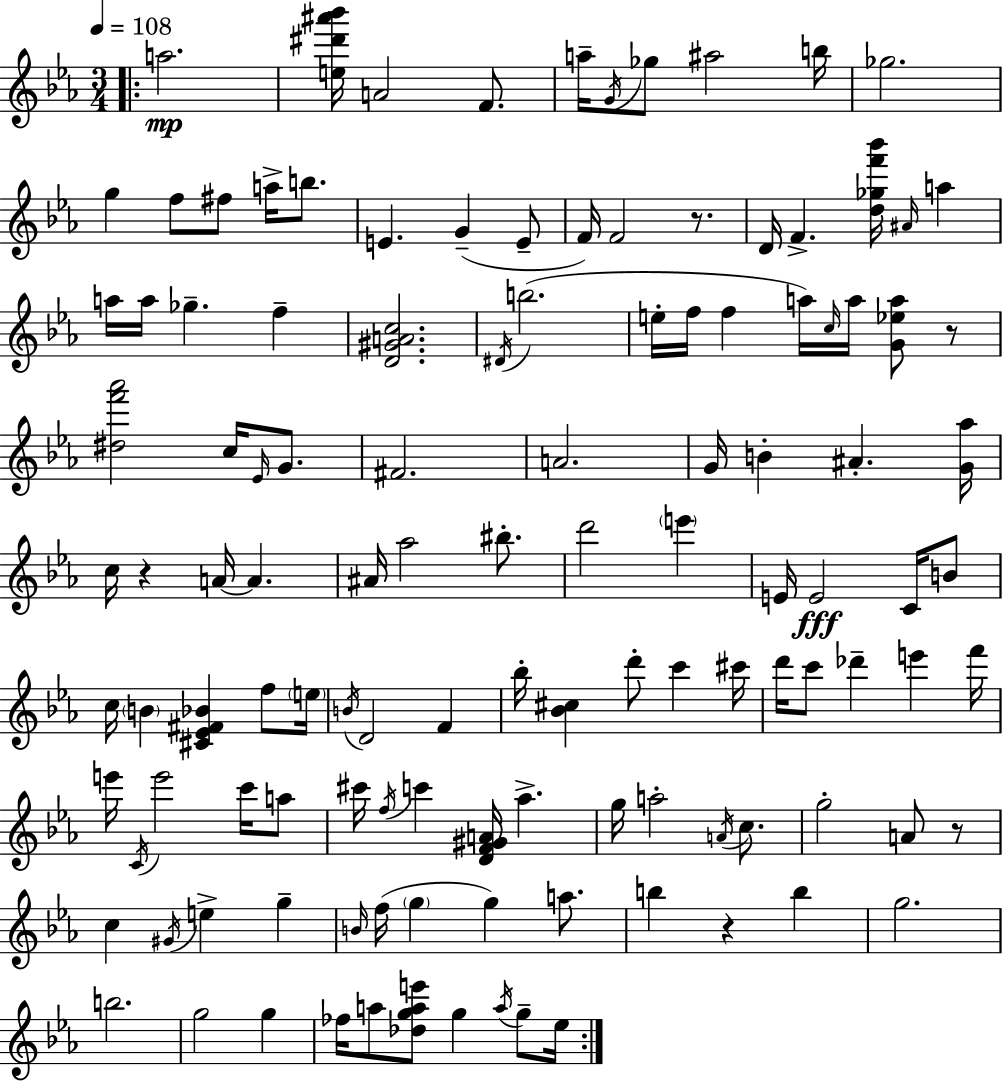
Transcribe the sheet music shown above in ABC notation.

X:1
T:
M:3/4
L:1/8
Q:1/4=108
K:Eb
|: !mp!=a6 | [=e^d'^a'b']/2 =A4 F3/2 | !tenuto!=a/2 {/G/2} _g ^a4 =b/2 | _g6 |
g2 f ^f !accent!=a/2 =b3/2 | =E3 (!tenuto!G2 !tenuto!=E | F/2) F4 z3/2 | D/2 !accent!F3 [d_gf'b']/2 {^A/2} =a2 |
=a/2 =a/2 !tenuto!_g3 !tenuto!f2 | [D^G=Ac]6 | {/^D/2} (=b6 | .=e/2 f/2 f2 =a/2) {c/2} =a/2 [G_e=a] z |
[^df'a']4 c/2 {E/2} G3/2 | ^F6 | =A6 | G/2 .=B2 .^A3 [G_a]/2 |
c/2 z2 =A/2- =A3 | ^A/2 _a4 .^b3/2 | d'4 =e'2 | =E/2 !fff!=E4 C/2 =B |
c/2 =B2 [^CE^F_B]2 =f =e/2 | {/=B/2} D4 F2 | .b/2 [B^c]2 .d' =c'2 ^c'/2 | d'/2 c' !tenuto!_d'2 =e'2 f'/2 |
=e'/2 {/C/2} =e'4 c'/2 =a | ^c'/2 {/f/2} =c'2 [DF^G=A]/2 !accent!_a3 | g/2 .=a4 {/=A/2} c3/2 | .g4 =A z |
c2 {/^G/2} !accent!=e2 !tenuto!=g2 | {=B/2} (f/2 g2 g2) =a3/2 | =b2 z2 =b2 | g6 |
=b6 | g4 g2 | _f/2 =a [_dg=a=e'] g2 {/=a/2} !tenuto!g _e/2 :|